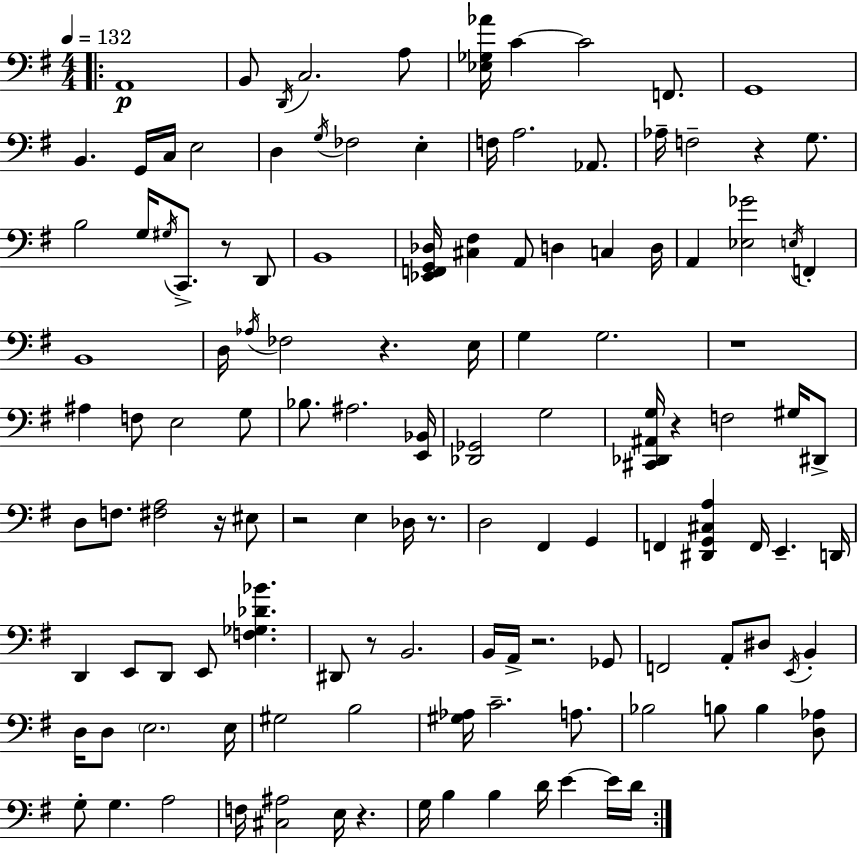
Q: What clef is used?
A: bass